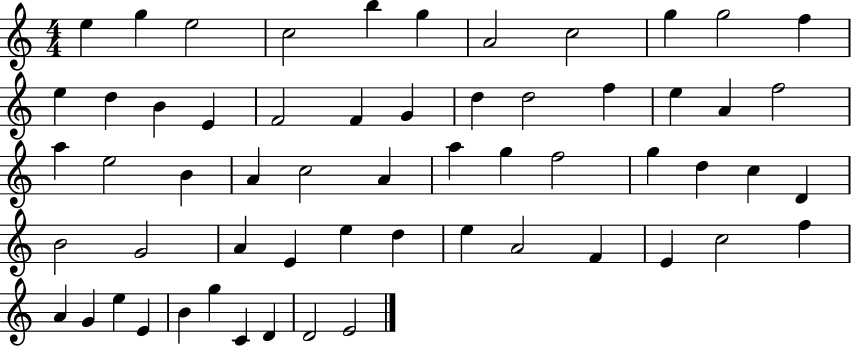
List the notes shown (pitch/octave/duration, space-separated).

E5/q G5/q E5/h C5/h B5/q G5/q A4/h C5/h G5/q G5/h F5/q E5/q D5/q B4/q E4/q F4/h F4/q G4/q D5/q D5/h F5/q E5/q A4/q F5/h A5/q E5/h B4/q A4/q C5/h A4/q A5/q G5/q F5/h G5/q D5/q C5/q D4/q B4/h G4/h A4/q E4/q E5/q D5/q E5/q A4/h F4/q E4/q C5/h F5/q A4/q G4/q E5/q E4/q B4/q G5/q C4/q D4/q D4/h E4/h